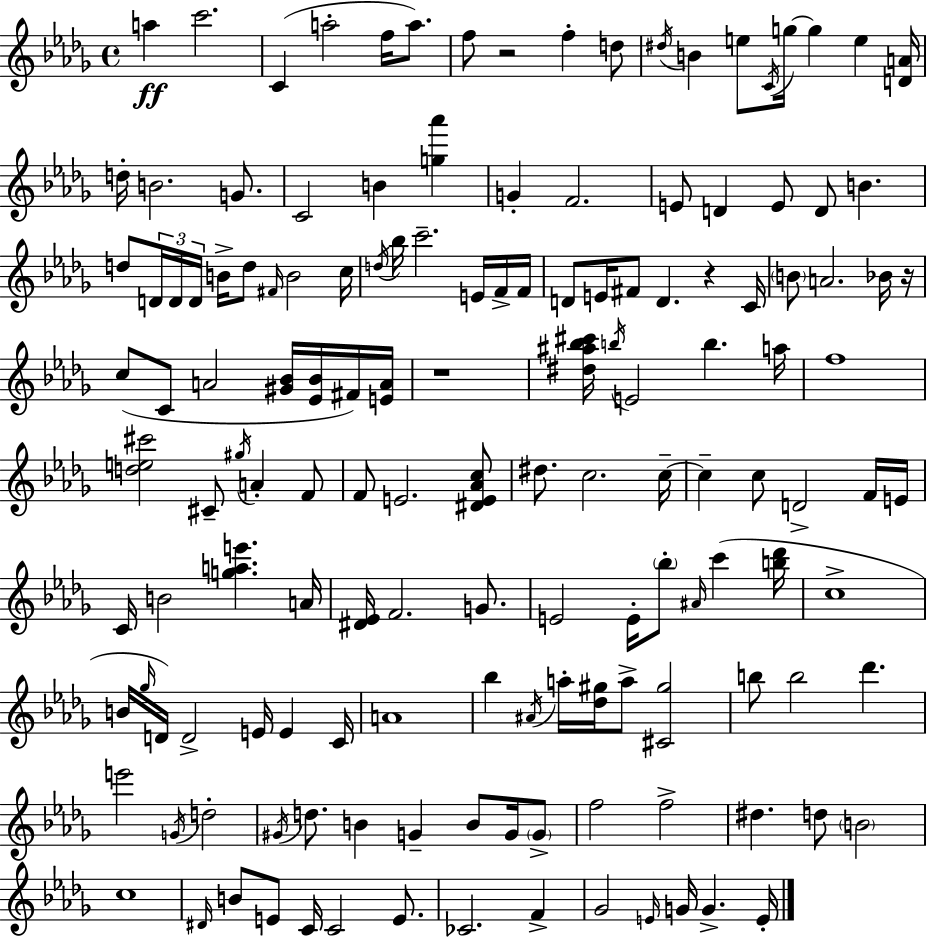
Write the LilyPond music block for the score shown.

{
  \clef treble
  \time 4/4
  \defaultTimeSignature
  \key bes \minor
  a''4\ff c'''2. | c'4( a''2-. f''16 a''8.) | f''8 r2 f''4-. d''8 | \acciaccatura { dis''16 } b'4 e''8 \acciaccatura { c'16 } g''16~ g''4 e''4 <d' a'>16 | \break d''16-. b'2. g'8. | c'2 b'4 <g'' aes'''>4 | g'4-. f'2. | e'8 d'4 e'8 d'8 b'4. | \break d''8 \tuplet 3/2 { d'16 d'16 d'16 } b'16-> d''8 \grace { fis'16 } b'2 c''16 | \acciaccatura { d''16 } bes''16 c'''2.-- e'16 f'16-> f'16 | d'8 e'16 fis'8 d'4. r4 c'16 | \parenthesize b'8 a'2. bes'16 r16 | \break c''8( c'8 a'2 <gis' bes'>16 <ees' bes'>16 fis'16) <e' a'>16 | r1 | <dis'' ais'' bes'' cis'''>16 \acciaccatura { b''16 } e'2 b''4. a''16 | f''1 | \break <d'' e'' cis'''>2 cis'8-- \acciaccatura { gis''16 } a'4-. f'8 | f'8 e'2. <dis' e' aes' c''>8 | dis''8. c''2. c''16--~ | c''4-- c''8 d'2-> f'16 e'16 | \break c'16 b'2 <g'' a'' e'''>4. a'16 | <dis' ees'>16 f'2. g'8. | e'2 e'16-. \parenthesize bes''8-. \grace { ais'16 } c'''4( <b'' des'''>16 | c''1-> | \break b'16 \grace { ges''16 } d'16) d'2-> e'16 e'4 c'16 | a'1 | bes''4 \acciaccatura { ais'16 } a''16-. <des'' gis''>16 a''8-> <cis' gis''>2 | b''8 b''2 des'''4. | \break e'''2 \acciaccatura { g'16 } d''2-. | \acciaccatura { gis'16 } d''8. b'4 g'4-- b'8 g'16 \parenthesize g'8-> | f''2 f''2-> | dis''4. d''8 \parenthesize b'2 | \break c''1 | \grace { dis'16 } b'8 e'8 c'16 c'2 e'8. | ces'2. f'4-> | ges'2 \grace { e'16 } g'16 g'4.-> e'16-. | \break \bar "|."
}